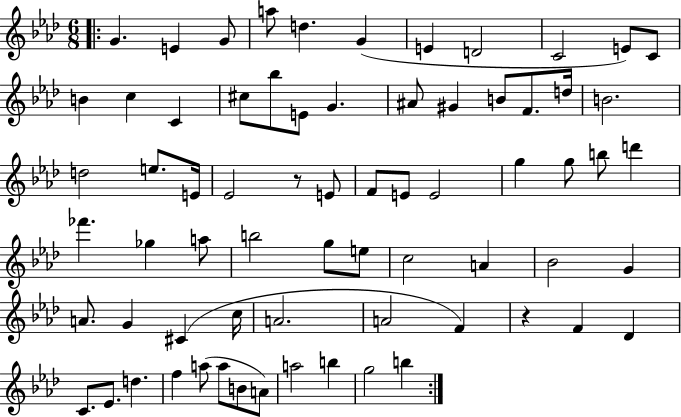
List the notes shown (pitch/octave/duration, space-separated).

G4/q. E4/q G4/e A5/e D5/q. G4/q E4/q D4/h C4/h E4/e C4/e B4/q C5/q C4/q C#5/e Bb5/e E4/e G4/q. A#4/e G#4/q B4/e F4/e. D5/s B4/h. D5/h E5/e. E4/s Eb4/h R/e E4/e F4/e E4/e E4/h G5/q G5/e B5/e D6/q Fb6/q. Gb5/q A5/e B5/h G5/e E5/e C5/h A4/q Bb4/h G4/q A4/e. G4/q C#4/q C5/s A4/h. A4/h F4/q R/q F4/q Db4/q C4/e. Eb4/e. D5/q. F5/q A5/e A5/e B4/e A4/e A5/h B5/q G5/h B5/q